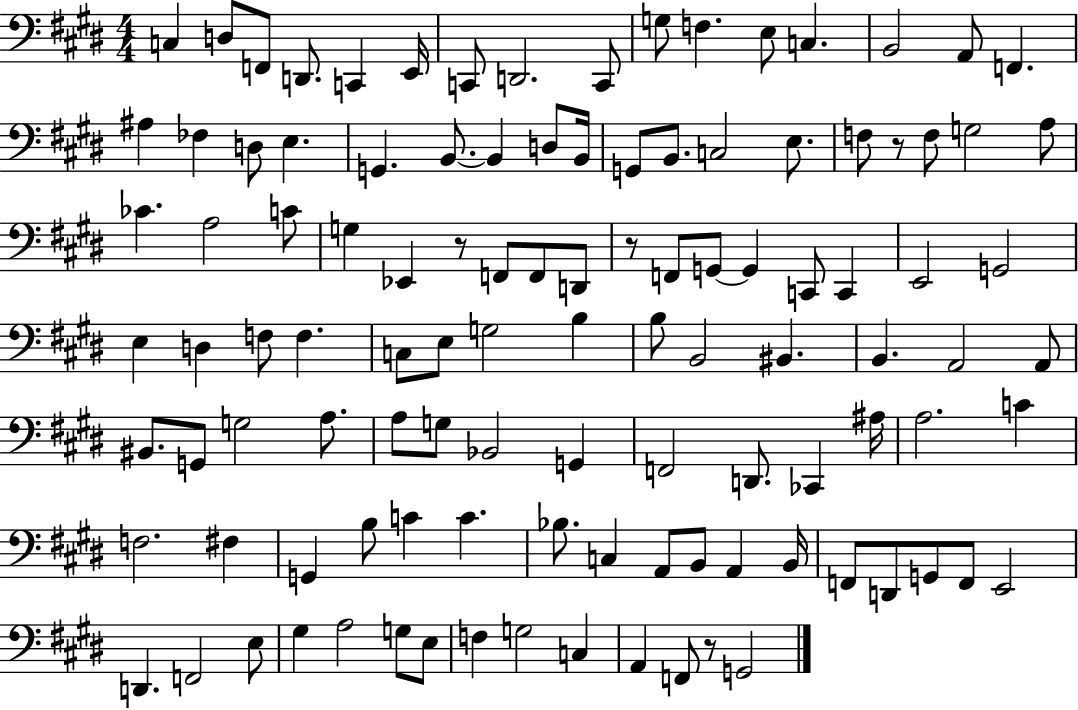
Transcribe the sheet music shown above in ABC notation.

X:1
T:
M:4/4
L:1/8
K:E clef=bass
=C,2 =D, =F,, =D,,3/2 =C,,2 E,,/2 | =C,, =D,,6 =C,, | =G, =F,3 E, =C,3 | B,,4 A,, =F,,3 |
^A,2 _F,2 =D, E,3 | =G,,3 B,,3/2- B,,2 =D, B,,/2 | =G,, B,,3/2 =C,4 E,3/2 | =F, z =F, =G,4 A, |
_C3 A,4 =C | =G,2 _E,,2 z =F,, =F,, =D,, | z =F,, =G,,- =G,,2 =C,, =C,,2 | E,,4 =G,,4 |
E,2 =D,2 =F, =F,3 | =C, E, =G,4 B,2 | B, B,,4 ^B,,3 | B,,3 A,,4 A,, |
^B,,3/2 =G,, =G,4 A,3/2 | A, =G, _B,,4 =G,,2 | =F,,4 =D,,3/2 _C,,2 ^A,/2 | A,6 =C2 |
=F,6 ^F,2 | =G,,2 B, =C2 =C3 | _B,3/2 =C,2 A,, =B,, A,,2 =B,,/2 | =F,, =D,, =G,, =F,, E,,4 |
=D,,3 =F,,4 E, | G,2 A,4 =G, E, | =F,2 =G,4 =C,2 | A,,2 =F,, z =G,,4 |]